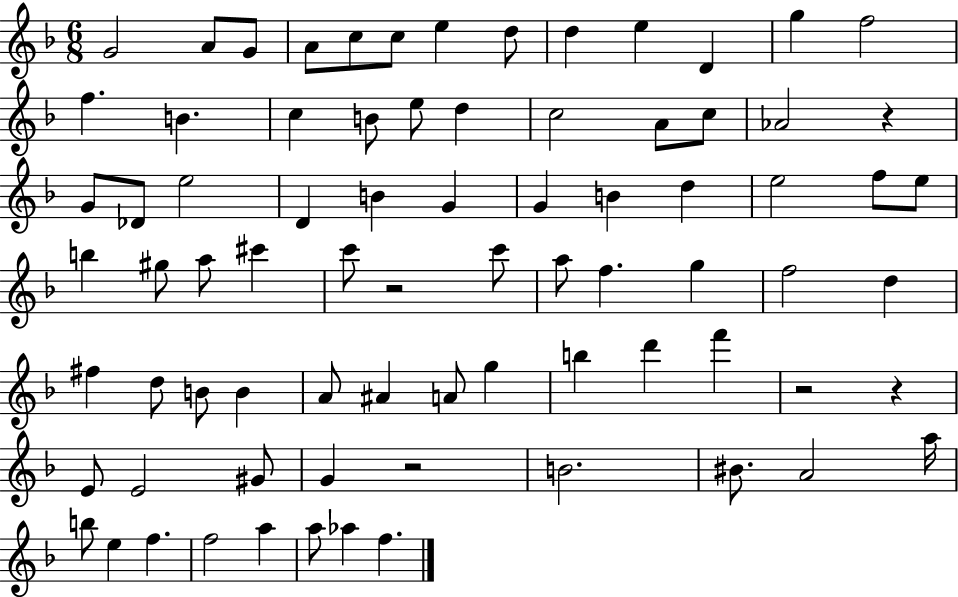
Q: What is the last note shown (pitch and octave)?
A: F5